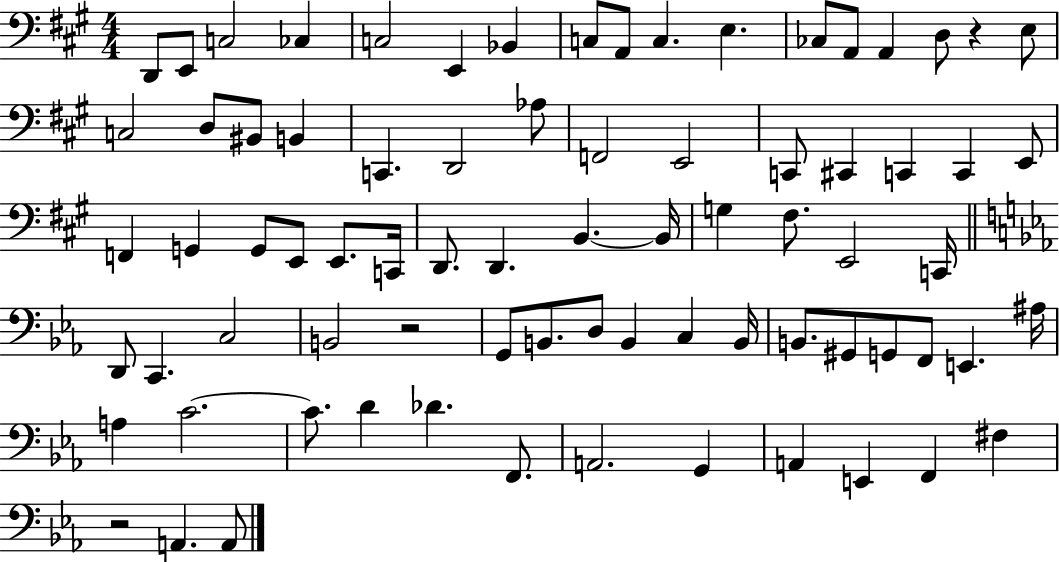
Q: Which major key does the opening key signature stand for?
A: A major